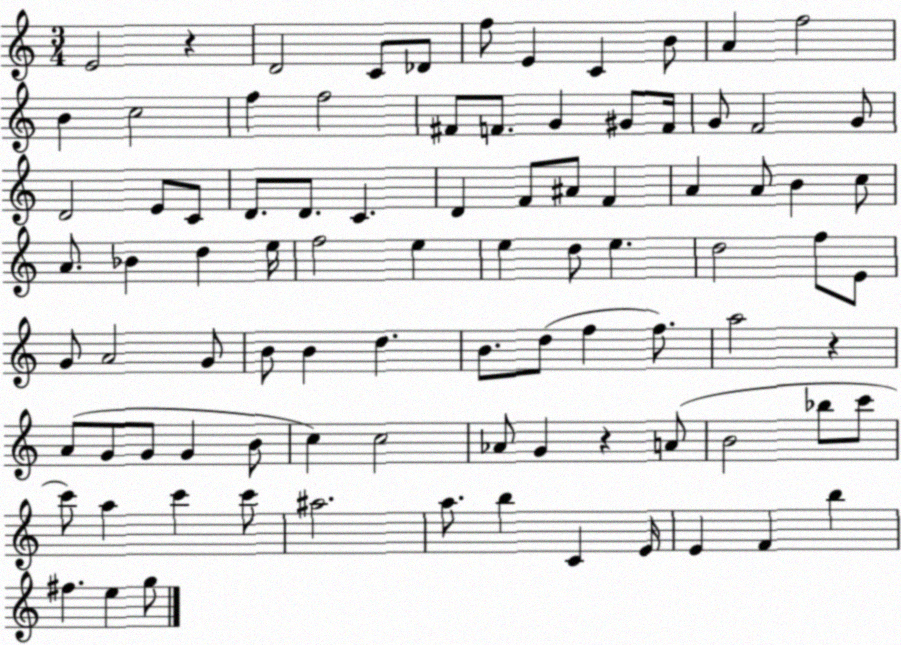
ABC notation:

X:1
T:
M:3/4
L:1/8
K:C
E4 z2 | D4 C _D | f E2 C2 B | A2 f4 |
B2 c4 | f2 f4 | ^F =F3/2 G2 ^G =F/2 | G F4 G |
D4 E C | D3/2 D3/2 C3 | D2 F ^A F2 | A2 A B2 c |
A3/2 _B2 d2 e/2 | f4 e2 | e2 d e3 | d4 f E |
G A4 G | B B2 d3 | B3/2 (d f2 f3/2) | a4 z2 |
(A G G G2 B | c2) c4 | _A G2 z2 (=A | B4 _b c' |
c') a2 c'2 c' | ^a6 | a3/2 b2 C2 E/2 | E2 F2 b2 |
^f3 e2 g |]